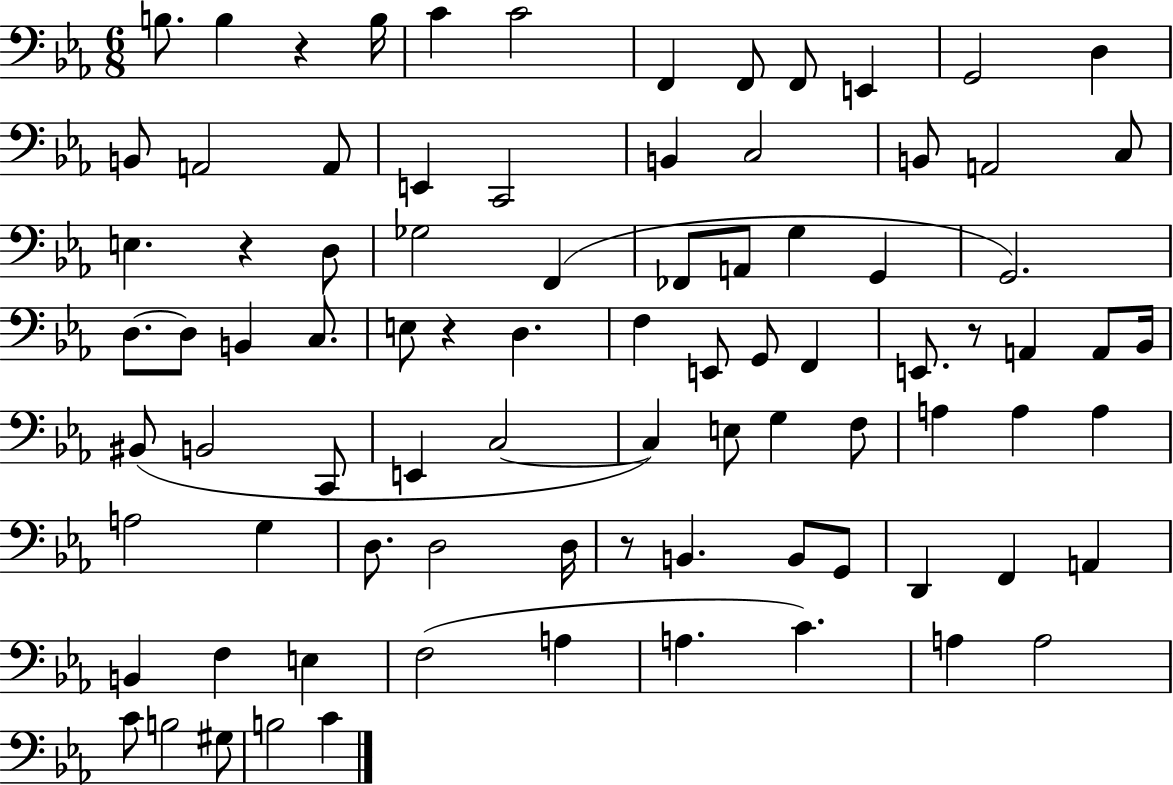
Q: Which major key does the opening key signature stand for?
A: Eb major